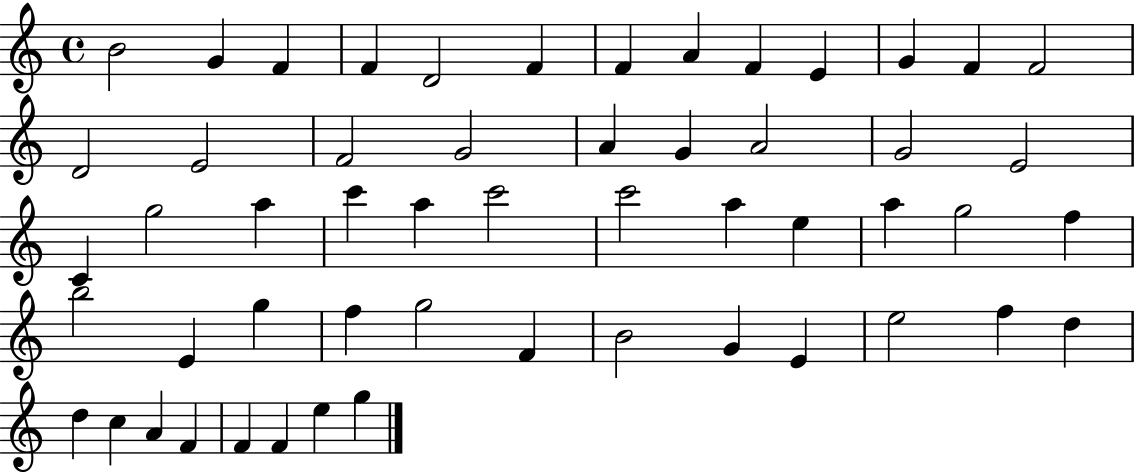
{
  \clef treble
  \time 4/4
  \defaultTimeSignature
  \key c \major
  b'2 g'4 f'4 | f'4 d'2 f'4 | f'4 a'4 f'4 e'4 | g'4 f'4 f'2 | \break d'2 e'2 | f'2 g'2 | a'4 g'4 a'2 | g'2 e'2 | \break c'4 g''2 a''4 | c'''4 a''4 c'''2 | c'''2 a''4 e''4 | a''4 g''2 f''4 | \break b''2 e'4 g''4 | f''4 g''2 f'4 | b'2 g'4 e'4 | e''2 f''4 d''4 | \break d''4 c''4 a'4 f'4 | f'4 f'4 e''4 g''4 | \bar "|."
}